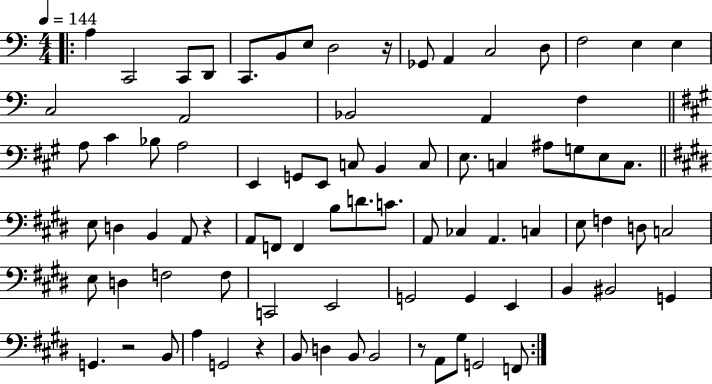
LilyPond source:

{
  \clef bass
  \numericTimeSignature
  \time 4/4
  \key c \major
  \tempo 4 = 144
  \repeat volta 2 { \bar ".|:" a4 c,2 c,8 d,8 | c,8. b,8 e8 d2 r16 | ges,8 a,4 c2 d8 | f2 e4 e4 | \break c2 a,2 | bes,2 a,4 f4 | \bar "||" \break \key a \major a8 cis'4 bes8 a2 | e,4 g,8 e,8 c8 b,4 c8 | e8. c4 ais8 g8 e8 c8. | \bar "||" \break \key e \major e8 d4 b,4 a,8 r4 | a,8 f,8 f,4 b8 d'8. c'8. | a,8 ces4 a,4. c4 | e8 f4 d8 c2 | \break e8 d4 f2 f8 | c,2 e,2 | g,2 g,4 e,4 | b,4 bis,2 g,4 | \break g,4. r2 b,8 | a4 g,2 r4 | b,8 d4 b,8 b,2 | r8 a,8 gis8 g,2 f,8 | \break }
}